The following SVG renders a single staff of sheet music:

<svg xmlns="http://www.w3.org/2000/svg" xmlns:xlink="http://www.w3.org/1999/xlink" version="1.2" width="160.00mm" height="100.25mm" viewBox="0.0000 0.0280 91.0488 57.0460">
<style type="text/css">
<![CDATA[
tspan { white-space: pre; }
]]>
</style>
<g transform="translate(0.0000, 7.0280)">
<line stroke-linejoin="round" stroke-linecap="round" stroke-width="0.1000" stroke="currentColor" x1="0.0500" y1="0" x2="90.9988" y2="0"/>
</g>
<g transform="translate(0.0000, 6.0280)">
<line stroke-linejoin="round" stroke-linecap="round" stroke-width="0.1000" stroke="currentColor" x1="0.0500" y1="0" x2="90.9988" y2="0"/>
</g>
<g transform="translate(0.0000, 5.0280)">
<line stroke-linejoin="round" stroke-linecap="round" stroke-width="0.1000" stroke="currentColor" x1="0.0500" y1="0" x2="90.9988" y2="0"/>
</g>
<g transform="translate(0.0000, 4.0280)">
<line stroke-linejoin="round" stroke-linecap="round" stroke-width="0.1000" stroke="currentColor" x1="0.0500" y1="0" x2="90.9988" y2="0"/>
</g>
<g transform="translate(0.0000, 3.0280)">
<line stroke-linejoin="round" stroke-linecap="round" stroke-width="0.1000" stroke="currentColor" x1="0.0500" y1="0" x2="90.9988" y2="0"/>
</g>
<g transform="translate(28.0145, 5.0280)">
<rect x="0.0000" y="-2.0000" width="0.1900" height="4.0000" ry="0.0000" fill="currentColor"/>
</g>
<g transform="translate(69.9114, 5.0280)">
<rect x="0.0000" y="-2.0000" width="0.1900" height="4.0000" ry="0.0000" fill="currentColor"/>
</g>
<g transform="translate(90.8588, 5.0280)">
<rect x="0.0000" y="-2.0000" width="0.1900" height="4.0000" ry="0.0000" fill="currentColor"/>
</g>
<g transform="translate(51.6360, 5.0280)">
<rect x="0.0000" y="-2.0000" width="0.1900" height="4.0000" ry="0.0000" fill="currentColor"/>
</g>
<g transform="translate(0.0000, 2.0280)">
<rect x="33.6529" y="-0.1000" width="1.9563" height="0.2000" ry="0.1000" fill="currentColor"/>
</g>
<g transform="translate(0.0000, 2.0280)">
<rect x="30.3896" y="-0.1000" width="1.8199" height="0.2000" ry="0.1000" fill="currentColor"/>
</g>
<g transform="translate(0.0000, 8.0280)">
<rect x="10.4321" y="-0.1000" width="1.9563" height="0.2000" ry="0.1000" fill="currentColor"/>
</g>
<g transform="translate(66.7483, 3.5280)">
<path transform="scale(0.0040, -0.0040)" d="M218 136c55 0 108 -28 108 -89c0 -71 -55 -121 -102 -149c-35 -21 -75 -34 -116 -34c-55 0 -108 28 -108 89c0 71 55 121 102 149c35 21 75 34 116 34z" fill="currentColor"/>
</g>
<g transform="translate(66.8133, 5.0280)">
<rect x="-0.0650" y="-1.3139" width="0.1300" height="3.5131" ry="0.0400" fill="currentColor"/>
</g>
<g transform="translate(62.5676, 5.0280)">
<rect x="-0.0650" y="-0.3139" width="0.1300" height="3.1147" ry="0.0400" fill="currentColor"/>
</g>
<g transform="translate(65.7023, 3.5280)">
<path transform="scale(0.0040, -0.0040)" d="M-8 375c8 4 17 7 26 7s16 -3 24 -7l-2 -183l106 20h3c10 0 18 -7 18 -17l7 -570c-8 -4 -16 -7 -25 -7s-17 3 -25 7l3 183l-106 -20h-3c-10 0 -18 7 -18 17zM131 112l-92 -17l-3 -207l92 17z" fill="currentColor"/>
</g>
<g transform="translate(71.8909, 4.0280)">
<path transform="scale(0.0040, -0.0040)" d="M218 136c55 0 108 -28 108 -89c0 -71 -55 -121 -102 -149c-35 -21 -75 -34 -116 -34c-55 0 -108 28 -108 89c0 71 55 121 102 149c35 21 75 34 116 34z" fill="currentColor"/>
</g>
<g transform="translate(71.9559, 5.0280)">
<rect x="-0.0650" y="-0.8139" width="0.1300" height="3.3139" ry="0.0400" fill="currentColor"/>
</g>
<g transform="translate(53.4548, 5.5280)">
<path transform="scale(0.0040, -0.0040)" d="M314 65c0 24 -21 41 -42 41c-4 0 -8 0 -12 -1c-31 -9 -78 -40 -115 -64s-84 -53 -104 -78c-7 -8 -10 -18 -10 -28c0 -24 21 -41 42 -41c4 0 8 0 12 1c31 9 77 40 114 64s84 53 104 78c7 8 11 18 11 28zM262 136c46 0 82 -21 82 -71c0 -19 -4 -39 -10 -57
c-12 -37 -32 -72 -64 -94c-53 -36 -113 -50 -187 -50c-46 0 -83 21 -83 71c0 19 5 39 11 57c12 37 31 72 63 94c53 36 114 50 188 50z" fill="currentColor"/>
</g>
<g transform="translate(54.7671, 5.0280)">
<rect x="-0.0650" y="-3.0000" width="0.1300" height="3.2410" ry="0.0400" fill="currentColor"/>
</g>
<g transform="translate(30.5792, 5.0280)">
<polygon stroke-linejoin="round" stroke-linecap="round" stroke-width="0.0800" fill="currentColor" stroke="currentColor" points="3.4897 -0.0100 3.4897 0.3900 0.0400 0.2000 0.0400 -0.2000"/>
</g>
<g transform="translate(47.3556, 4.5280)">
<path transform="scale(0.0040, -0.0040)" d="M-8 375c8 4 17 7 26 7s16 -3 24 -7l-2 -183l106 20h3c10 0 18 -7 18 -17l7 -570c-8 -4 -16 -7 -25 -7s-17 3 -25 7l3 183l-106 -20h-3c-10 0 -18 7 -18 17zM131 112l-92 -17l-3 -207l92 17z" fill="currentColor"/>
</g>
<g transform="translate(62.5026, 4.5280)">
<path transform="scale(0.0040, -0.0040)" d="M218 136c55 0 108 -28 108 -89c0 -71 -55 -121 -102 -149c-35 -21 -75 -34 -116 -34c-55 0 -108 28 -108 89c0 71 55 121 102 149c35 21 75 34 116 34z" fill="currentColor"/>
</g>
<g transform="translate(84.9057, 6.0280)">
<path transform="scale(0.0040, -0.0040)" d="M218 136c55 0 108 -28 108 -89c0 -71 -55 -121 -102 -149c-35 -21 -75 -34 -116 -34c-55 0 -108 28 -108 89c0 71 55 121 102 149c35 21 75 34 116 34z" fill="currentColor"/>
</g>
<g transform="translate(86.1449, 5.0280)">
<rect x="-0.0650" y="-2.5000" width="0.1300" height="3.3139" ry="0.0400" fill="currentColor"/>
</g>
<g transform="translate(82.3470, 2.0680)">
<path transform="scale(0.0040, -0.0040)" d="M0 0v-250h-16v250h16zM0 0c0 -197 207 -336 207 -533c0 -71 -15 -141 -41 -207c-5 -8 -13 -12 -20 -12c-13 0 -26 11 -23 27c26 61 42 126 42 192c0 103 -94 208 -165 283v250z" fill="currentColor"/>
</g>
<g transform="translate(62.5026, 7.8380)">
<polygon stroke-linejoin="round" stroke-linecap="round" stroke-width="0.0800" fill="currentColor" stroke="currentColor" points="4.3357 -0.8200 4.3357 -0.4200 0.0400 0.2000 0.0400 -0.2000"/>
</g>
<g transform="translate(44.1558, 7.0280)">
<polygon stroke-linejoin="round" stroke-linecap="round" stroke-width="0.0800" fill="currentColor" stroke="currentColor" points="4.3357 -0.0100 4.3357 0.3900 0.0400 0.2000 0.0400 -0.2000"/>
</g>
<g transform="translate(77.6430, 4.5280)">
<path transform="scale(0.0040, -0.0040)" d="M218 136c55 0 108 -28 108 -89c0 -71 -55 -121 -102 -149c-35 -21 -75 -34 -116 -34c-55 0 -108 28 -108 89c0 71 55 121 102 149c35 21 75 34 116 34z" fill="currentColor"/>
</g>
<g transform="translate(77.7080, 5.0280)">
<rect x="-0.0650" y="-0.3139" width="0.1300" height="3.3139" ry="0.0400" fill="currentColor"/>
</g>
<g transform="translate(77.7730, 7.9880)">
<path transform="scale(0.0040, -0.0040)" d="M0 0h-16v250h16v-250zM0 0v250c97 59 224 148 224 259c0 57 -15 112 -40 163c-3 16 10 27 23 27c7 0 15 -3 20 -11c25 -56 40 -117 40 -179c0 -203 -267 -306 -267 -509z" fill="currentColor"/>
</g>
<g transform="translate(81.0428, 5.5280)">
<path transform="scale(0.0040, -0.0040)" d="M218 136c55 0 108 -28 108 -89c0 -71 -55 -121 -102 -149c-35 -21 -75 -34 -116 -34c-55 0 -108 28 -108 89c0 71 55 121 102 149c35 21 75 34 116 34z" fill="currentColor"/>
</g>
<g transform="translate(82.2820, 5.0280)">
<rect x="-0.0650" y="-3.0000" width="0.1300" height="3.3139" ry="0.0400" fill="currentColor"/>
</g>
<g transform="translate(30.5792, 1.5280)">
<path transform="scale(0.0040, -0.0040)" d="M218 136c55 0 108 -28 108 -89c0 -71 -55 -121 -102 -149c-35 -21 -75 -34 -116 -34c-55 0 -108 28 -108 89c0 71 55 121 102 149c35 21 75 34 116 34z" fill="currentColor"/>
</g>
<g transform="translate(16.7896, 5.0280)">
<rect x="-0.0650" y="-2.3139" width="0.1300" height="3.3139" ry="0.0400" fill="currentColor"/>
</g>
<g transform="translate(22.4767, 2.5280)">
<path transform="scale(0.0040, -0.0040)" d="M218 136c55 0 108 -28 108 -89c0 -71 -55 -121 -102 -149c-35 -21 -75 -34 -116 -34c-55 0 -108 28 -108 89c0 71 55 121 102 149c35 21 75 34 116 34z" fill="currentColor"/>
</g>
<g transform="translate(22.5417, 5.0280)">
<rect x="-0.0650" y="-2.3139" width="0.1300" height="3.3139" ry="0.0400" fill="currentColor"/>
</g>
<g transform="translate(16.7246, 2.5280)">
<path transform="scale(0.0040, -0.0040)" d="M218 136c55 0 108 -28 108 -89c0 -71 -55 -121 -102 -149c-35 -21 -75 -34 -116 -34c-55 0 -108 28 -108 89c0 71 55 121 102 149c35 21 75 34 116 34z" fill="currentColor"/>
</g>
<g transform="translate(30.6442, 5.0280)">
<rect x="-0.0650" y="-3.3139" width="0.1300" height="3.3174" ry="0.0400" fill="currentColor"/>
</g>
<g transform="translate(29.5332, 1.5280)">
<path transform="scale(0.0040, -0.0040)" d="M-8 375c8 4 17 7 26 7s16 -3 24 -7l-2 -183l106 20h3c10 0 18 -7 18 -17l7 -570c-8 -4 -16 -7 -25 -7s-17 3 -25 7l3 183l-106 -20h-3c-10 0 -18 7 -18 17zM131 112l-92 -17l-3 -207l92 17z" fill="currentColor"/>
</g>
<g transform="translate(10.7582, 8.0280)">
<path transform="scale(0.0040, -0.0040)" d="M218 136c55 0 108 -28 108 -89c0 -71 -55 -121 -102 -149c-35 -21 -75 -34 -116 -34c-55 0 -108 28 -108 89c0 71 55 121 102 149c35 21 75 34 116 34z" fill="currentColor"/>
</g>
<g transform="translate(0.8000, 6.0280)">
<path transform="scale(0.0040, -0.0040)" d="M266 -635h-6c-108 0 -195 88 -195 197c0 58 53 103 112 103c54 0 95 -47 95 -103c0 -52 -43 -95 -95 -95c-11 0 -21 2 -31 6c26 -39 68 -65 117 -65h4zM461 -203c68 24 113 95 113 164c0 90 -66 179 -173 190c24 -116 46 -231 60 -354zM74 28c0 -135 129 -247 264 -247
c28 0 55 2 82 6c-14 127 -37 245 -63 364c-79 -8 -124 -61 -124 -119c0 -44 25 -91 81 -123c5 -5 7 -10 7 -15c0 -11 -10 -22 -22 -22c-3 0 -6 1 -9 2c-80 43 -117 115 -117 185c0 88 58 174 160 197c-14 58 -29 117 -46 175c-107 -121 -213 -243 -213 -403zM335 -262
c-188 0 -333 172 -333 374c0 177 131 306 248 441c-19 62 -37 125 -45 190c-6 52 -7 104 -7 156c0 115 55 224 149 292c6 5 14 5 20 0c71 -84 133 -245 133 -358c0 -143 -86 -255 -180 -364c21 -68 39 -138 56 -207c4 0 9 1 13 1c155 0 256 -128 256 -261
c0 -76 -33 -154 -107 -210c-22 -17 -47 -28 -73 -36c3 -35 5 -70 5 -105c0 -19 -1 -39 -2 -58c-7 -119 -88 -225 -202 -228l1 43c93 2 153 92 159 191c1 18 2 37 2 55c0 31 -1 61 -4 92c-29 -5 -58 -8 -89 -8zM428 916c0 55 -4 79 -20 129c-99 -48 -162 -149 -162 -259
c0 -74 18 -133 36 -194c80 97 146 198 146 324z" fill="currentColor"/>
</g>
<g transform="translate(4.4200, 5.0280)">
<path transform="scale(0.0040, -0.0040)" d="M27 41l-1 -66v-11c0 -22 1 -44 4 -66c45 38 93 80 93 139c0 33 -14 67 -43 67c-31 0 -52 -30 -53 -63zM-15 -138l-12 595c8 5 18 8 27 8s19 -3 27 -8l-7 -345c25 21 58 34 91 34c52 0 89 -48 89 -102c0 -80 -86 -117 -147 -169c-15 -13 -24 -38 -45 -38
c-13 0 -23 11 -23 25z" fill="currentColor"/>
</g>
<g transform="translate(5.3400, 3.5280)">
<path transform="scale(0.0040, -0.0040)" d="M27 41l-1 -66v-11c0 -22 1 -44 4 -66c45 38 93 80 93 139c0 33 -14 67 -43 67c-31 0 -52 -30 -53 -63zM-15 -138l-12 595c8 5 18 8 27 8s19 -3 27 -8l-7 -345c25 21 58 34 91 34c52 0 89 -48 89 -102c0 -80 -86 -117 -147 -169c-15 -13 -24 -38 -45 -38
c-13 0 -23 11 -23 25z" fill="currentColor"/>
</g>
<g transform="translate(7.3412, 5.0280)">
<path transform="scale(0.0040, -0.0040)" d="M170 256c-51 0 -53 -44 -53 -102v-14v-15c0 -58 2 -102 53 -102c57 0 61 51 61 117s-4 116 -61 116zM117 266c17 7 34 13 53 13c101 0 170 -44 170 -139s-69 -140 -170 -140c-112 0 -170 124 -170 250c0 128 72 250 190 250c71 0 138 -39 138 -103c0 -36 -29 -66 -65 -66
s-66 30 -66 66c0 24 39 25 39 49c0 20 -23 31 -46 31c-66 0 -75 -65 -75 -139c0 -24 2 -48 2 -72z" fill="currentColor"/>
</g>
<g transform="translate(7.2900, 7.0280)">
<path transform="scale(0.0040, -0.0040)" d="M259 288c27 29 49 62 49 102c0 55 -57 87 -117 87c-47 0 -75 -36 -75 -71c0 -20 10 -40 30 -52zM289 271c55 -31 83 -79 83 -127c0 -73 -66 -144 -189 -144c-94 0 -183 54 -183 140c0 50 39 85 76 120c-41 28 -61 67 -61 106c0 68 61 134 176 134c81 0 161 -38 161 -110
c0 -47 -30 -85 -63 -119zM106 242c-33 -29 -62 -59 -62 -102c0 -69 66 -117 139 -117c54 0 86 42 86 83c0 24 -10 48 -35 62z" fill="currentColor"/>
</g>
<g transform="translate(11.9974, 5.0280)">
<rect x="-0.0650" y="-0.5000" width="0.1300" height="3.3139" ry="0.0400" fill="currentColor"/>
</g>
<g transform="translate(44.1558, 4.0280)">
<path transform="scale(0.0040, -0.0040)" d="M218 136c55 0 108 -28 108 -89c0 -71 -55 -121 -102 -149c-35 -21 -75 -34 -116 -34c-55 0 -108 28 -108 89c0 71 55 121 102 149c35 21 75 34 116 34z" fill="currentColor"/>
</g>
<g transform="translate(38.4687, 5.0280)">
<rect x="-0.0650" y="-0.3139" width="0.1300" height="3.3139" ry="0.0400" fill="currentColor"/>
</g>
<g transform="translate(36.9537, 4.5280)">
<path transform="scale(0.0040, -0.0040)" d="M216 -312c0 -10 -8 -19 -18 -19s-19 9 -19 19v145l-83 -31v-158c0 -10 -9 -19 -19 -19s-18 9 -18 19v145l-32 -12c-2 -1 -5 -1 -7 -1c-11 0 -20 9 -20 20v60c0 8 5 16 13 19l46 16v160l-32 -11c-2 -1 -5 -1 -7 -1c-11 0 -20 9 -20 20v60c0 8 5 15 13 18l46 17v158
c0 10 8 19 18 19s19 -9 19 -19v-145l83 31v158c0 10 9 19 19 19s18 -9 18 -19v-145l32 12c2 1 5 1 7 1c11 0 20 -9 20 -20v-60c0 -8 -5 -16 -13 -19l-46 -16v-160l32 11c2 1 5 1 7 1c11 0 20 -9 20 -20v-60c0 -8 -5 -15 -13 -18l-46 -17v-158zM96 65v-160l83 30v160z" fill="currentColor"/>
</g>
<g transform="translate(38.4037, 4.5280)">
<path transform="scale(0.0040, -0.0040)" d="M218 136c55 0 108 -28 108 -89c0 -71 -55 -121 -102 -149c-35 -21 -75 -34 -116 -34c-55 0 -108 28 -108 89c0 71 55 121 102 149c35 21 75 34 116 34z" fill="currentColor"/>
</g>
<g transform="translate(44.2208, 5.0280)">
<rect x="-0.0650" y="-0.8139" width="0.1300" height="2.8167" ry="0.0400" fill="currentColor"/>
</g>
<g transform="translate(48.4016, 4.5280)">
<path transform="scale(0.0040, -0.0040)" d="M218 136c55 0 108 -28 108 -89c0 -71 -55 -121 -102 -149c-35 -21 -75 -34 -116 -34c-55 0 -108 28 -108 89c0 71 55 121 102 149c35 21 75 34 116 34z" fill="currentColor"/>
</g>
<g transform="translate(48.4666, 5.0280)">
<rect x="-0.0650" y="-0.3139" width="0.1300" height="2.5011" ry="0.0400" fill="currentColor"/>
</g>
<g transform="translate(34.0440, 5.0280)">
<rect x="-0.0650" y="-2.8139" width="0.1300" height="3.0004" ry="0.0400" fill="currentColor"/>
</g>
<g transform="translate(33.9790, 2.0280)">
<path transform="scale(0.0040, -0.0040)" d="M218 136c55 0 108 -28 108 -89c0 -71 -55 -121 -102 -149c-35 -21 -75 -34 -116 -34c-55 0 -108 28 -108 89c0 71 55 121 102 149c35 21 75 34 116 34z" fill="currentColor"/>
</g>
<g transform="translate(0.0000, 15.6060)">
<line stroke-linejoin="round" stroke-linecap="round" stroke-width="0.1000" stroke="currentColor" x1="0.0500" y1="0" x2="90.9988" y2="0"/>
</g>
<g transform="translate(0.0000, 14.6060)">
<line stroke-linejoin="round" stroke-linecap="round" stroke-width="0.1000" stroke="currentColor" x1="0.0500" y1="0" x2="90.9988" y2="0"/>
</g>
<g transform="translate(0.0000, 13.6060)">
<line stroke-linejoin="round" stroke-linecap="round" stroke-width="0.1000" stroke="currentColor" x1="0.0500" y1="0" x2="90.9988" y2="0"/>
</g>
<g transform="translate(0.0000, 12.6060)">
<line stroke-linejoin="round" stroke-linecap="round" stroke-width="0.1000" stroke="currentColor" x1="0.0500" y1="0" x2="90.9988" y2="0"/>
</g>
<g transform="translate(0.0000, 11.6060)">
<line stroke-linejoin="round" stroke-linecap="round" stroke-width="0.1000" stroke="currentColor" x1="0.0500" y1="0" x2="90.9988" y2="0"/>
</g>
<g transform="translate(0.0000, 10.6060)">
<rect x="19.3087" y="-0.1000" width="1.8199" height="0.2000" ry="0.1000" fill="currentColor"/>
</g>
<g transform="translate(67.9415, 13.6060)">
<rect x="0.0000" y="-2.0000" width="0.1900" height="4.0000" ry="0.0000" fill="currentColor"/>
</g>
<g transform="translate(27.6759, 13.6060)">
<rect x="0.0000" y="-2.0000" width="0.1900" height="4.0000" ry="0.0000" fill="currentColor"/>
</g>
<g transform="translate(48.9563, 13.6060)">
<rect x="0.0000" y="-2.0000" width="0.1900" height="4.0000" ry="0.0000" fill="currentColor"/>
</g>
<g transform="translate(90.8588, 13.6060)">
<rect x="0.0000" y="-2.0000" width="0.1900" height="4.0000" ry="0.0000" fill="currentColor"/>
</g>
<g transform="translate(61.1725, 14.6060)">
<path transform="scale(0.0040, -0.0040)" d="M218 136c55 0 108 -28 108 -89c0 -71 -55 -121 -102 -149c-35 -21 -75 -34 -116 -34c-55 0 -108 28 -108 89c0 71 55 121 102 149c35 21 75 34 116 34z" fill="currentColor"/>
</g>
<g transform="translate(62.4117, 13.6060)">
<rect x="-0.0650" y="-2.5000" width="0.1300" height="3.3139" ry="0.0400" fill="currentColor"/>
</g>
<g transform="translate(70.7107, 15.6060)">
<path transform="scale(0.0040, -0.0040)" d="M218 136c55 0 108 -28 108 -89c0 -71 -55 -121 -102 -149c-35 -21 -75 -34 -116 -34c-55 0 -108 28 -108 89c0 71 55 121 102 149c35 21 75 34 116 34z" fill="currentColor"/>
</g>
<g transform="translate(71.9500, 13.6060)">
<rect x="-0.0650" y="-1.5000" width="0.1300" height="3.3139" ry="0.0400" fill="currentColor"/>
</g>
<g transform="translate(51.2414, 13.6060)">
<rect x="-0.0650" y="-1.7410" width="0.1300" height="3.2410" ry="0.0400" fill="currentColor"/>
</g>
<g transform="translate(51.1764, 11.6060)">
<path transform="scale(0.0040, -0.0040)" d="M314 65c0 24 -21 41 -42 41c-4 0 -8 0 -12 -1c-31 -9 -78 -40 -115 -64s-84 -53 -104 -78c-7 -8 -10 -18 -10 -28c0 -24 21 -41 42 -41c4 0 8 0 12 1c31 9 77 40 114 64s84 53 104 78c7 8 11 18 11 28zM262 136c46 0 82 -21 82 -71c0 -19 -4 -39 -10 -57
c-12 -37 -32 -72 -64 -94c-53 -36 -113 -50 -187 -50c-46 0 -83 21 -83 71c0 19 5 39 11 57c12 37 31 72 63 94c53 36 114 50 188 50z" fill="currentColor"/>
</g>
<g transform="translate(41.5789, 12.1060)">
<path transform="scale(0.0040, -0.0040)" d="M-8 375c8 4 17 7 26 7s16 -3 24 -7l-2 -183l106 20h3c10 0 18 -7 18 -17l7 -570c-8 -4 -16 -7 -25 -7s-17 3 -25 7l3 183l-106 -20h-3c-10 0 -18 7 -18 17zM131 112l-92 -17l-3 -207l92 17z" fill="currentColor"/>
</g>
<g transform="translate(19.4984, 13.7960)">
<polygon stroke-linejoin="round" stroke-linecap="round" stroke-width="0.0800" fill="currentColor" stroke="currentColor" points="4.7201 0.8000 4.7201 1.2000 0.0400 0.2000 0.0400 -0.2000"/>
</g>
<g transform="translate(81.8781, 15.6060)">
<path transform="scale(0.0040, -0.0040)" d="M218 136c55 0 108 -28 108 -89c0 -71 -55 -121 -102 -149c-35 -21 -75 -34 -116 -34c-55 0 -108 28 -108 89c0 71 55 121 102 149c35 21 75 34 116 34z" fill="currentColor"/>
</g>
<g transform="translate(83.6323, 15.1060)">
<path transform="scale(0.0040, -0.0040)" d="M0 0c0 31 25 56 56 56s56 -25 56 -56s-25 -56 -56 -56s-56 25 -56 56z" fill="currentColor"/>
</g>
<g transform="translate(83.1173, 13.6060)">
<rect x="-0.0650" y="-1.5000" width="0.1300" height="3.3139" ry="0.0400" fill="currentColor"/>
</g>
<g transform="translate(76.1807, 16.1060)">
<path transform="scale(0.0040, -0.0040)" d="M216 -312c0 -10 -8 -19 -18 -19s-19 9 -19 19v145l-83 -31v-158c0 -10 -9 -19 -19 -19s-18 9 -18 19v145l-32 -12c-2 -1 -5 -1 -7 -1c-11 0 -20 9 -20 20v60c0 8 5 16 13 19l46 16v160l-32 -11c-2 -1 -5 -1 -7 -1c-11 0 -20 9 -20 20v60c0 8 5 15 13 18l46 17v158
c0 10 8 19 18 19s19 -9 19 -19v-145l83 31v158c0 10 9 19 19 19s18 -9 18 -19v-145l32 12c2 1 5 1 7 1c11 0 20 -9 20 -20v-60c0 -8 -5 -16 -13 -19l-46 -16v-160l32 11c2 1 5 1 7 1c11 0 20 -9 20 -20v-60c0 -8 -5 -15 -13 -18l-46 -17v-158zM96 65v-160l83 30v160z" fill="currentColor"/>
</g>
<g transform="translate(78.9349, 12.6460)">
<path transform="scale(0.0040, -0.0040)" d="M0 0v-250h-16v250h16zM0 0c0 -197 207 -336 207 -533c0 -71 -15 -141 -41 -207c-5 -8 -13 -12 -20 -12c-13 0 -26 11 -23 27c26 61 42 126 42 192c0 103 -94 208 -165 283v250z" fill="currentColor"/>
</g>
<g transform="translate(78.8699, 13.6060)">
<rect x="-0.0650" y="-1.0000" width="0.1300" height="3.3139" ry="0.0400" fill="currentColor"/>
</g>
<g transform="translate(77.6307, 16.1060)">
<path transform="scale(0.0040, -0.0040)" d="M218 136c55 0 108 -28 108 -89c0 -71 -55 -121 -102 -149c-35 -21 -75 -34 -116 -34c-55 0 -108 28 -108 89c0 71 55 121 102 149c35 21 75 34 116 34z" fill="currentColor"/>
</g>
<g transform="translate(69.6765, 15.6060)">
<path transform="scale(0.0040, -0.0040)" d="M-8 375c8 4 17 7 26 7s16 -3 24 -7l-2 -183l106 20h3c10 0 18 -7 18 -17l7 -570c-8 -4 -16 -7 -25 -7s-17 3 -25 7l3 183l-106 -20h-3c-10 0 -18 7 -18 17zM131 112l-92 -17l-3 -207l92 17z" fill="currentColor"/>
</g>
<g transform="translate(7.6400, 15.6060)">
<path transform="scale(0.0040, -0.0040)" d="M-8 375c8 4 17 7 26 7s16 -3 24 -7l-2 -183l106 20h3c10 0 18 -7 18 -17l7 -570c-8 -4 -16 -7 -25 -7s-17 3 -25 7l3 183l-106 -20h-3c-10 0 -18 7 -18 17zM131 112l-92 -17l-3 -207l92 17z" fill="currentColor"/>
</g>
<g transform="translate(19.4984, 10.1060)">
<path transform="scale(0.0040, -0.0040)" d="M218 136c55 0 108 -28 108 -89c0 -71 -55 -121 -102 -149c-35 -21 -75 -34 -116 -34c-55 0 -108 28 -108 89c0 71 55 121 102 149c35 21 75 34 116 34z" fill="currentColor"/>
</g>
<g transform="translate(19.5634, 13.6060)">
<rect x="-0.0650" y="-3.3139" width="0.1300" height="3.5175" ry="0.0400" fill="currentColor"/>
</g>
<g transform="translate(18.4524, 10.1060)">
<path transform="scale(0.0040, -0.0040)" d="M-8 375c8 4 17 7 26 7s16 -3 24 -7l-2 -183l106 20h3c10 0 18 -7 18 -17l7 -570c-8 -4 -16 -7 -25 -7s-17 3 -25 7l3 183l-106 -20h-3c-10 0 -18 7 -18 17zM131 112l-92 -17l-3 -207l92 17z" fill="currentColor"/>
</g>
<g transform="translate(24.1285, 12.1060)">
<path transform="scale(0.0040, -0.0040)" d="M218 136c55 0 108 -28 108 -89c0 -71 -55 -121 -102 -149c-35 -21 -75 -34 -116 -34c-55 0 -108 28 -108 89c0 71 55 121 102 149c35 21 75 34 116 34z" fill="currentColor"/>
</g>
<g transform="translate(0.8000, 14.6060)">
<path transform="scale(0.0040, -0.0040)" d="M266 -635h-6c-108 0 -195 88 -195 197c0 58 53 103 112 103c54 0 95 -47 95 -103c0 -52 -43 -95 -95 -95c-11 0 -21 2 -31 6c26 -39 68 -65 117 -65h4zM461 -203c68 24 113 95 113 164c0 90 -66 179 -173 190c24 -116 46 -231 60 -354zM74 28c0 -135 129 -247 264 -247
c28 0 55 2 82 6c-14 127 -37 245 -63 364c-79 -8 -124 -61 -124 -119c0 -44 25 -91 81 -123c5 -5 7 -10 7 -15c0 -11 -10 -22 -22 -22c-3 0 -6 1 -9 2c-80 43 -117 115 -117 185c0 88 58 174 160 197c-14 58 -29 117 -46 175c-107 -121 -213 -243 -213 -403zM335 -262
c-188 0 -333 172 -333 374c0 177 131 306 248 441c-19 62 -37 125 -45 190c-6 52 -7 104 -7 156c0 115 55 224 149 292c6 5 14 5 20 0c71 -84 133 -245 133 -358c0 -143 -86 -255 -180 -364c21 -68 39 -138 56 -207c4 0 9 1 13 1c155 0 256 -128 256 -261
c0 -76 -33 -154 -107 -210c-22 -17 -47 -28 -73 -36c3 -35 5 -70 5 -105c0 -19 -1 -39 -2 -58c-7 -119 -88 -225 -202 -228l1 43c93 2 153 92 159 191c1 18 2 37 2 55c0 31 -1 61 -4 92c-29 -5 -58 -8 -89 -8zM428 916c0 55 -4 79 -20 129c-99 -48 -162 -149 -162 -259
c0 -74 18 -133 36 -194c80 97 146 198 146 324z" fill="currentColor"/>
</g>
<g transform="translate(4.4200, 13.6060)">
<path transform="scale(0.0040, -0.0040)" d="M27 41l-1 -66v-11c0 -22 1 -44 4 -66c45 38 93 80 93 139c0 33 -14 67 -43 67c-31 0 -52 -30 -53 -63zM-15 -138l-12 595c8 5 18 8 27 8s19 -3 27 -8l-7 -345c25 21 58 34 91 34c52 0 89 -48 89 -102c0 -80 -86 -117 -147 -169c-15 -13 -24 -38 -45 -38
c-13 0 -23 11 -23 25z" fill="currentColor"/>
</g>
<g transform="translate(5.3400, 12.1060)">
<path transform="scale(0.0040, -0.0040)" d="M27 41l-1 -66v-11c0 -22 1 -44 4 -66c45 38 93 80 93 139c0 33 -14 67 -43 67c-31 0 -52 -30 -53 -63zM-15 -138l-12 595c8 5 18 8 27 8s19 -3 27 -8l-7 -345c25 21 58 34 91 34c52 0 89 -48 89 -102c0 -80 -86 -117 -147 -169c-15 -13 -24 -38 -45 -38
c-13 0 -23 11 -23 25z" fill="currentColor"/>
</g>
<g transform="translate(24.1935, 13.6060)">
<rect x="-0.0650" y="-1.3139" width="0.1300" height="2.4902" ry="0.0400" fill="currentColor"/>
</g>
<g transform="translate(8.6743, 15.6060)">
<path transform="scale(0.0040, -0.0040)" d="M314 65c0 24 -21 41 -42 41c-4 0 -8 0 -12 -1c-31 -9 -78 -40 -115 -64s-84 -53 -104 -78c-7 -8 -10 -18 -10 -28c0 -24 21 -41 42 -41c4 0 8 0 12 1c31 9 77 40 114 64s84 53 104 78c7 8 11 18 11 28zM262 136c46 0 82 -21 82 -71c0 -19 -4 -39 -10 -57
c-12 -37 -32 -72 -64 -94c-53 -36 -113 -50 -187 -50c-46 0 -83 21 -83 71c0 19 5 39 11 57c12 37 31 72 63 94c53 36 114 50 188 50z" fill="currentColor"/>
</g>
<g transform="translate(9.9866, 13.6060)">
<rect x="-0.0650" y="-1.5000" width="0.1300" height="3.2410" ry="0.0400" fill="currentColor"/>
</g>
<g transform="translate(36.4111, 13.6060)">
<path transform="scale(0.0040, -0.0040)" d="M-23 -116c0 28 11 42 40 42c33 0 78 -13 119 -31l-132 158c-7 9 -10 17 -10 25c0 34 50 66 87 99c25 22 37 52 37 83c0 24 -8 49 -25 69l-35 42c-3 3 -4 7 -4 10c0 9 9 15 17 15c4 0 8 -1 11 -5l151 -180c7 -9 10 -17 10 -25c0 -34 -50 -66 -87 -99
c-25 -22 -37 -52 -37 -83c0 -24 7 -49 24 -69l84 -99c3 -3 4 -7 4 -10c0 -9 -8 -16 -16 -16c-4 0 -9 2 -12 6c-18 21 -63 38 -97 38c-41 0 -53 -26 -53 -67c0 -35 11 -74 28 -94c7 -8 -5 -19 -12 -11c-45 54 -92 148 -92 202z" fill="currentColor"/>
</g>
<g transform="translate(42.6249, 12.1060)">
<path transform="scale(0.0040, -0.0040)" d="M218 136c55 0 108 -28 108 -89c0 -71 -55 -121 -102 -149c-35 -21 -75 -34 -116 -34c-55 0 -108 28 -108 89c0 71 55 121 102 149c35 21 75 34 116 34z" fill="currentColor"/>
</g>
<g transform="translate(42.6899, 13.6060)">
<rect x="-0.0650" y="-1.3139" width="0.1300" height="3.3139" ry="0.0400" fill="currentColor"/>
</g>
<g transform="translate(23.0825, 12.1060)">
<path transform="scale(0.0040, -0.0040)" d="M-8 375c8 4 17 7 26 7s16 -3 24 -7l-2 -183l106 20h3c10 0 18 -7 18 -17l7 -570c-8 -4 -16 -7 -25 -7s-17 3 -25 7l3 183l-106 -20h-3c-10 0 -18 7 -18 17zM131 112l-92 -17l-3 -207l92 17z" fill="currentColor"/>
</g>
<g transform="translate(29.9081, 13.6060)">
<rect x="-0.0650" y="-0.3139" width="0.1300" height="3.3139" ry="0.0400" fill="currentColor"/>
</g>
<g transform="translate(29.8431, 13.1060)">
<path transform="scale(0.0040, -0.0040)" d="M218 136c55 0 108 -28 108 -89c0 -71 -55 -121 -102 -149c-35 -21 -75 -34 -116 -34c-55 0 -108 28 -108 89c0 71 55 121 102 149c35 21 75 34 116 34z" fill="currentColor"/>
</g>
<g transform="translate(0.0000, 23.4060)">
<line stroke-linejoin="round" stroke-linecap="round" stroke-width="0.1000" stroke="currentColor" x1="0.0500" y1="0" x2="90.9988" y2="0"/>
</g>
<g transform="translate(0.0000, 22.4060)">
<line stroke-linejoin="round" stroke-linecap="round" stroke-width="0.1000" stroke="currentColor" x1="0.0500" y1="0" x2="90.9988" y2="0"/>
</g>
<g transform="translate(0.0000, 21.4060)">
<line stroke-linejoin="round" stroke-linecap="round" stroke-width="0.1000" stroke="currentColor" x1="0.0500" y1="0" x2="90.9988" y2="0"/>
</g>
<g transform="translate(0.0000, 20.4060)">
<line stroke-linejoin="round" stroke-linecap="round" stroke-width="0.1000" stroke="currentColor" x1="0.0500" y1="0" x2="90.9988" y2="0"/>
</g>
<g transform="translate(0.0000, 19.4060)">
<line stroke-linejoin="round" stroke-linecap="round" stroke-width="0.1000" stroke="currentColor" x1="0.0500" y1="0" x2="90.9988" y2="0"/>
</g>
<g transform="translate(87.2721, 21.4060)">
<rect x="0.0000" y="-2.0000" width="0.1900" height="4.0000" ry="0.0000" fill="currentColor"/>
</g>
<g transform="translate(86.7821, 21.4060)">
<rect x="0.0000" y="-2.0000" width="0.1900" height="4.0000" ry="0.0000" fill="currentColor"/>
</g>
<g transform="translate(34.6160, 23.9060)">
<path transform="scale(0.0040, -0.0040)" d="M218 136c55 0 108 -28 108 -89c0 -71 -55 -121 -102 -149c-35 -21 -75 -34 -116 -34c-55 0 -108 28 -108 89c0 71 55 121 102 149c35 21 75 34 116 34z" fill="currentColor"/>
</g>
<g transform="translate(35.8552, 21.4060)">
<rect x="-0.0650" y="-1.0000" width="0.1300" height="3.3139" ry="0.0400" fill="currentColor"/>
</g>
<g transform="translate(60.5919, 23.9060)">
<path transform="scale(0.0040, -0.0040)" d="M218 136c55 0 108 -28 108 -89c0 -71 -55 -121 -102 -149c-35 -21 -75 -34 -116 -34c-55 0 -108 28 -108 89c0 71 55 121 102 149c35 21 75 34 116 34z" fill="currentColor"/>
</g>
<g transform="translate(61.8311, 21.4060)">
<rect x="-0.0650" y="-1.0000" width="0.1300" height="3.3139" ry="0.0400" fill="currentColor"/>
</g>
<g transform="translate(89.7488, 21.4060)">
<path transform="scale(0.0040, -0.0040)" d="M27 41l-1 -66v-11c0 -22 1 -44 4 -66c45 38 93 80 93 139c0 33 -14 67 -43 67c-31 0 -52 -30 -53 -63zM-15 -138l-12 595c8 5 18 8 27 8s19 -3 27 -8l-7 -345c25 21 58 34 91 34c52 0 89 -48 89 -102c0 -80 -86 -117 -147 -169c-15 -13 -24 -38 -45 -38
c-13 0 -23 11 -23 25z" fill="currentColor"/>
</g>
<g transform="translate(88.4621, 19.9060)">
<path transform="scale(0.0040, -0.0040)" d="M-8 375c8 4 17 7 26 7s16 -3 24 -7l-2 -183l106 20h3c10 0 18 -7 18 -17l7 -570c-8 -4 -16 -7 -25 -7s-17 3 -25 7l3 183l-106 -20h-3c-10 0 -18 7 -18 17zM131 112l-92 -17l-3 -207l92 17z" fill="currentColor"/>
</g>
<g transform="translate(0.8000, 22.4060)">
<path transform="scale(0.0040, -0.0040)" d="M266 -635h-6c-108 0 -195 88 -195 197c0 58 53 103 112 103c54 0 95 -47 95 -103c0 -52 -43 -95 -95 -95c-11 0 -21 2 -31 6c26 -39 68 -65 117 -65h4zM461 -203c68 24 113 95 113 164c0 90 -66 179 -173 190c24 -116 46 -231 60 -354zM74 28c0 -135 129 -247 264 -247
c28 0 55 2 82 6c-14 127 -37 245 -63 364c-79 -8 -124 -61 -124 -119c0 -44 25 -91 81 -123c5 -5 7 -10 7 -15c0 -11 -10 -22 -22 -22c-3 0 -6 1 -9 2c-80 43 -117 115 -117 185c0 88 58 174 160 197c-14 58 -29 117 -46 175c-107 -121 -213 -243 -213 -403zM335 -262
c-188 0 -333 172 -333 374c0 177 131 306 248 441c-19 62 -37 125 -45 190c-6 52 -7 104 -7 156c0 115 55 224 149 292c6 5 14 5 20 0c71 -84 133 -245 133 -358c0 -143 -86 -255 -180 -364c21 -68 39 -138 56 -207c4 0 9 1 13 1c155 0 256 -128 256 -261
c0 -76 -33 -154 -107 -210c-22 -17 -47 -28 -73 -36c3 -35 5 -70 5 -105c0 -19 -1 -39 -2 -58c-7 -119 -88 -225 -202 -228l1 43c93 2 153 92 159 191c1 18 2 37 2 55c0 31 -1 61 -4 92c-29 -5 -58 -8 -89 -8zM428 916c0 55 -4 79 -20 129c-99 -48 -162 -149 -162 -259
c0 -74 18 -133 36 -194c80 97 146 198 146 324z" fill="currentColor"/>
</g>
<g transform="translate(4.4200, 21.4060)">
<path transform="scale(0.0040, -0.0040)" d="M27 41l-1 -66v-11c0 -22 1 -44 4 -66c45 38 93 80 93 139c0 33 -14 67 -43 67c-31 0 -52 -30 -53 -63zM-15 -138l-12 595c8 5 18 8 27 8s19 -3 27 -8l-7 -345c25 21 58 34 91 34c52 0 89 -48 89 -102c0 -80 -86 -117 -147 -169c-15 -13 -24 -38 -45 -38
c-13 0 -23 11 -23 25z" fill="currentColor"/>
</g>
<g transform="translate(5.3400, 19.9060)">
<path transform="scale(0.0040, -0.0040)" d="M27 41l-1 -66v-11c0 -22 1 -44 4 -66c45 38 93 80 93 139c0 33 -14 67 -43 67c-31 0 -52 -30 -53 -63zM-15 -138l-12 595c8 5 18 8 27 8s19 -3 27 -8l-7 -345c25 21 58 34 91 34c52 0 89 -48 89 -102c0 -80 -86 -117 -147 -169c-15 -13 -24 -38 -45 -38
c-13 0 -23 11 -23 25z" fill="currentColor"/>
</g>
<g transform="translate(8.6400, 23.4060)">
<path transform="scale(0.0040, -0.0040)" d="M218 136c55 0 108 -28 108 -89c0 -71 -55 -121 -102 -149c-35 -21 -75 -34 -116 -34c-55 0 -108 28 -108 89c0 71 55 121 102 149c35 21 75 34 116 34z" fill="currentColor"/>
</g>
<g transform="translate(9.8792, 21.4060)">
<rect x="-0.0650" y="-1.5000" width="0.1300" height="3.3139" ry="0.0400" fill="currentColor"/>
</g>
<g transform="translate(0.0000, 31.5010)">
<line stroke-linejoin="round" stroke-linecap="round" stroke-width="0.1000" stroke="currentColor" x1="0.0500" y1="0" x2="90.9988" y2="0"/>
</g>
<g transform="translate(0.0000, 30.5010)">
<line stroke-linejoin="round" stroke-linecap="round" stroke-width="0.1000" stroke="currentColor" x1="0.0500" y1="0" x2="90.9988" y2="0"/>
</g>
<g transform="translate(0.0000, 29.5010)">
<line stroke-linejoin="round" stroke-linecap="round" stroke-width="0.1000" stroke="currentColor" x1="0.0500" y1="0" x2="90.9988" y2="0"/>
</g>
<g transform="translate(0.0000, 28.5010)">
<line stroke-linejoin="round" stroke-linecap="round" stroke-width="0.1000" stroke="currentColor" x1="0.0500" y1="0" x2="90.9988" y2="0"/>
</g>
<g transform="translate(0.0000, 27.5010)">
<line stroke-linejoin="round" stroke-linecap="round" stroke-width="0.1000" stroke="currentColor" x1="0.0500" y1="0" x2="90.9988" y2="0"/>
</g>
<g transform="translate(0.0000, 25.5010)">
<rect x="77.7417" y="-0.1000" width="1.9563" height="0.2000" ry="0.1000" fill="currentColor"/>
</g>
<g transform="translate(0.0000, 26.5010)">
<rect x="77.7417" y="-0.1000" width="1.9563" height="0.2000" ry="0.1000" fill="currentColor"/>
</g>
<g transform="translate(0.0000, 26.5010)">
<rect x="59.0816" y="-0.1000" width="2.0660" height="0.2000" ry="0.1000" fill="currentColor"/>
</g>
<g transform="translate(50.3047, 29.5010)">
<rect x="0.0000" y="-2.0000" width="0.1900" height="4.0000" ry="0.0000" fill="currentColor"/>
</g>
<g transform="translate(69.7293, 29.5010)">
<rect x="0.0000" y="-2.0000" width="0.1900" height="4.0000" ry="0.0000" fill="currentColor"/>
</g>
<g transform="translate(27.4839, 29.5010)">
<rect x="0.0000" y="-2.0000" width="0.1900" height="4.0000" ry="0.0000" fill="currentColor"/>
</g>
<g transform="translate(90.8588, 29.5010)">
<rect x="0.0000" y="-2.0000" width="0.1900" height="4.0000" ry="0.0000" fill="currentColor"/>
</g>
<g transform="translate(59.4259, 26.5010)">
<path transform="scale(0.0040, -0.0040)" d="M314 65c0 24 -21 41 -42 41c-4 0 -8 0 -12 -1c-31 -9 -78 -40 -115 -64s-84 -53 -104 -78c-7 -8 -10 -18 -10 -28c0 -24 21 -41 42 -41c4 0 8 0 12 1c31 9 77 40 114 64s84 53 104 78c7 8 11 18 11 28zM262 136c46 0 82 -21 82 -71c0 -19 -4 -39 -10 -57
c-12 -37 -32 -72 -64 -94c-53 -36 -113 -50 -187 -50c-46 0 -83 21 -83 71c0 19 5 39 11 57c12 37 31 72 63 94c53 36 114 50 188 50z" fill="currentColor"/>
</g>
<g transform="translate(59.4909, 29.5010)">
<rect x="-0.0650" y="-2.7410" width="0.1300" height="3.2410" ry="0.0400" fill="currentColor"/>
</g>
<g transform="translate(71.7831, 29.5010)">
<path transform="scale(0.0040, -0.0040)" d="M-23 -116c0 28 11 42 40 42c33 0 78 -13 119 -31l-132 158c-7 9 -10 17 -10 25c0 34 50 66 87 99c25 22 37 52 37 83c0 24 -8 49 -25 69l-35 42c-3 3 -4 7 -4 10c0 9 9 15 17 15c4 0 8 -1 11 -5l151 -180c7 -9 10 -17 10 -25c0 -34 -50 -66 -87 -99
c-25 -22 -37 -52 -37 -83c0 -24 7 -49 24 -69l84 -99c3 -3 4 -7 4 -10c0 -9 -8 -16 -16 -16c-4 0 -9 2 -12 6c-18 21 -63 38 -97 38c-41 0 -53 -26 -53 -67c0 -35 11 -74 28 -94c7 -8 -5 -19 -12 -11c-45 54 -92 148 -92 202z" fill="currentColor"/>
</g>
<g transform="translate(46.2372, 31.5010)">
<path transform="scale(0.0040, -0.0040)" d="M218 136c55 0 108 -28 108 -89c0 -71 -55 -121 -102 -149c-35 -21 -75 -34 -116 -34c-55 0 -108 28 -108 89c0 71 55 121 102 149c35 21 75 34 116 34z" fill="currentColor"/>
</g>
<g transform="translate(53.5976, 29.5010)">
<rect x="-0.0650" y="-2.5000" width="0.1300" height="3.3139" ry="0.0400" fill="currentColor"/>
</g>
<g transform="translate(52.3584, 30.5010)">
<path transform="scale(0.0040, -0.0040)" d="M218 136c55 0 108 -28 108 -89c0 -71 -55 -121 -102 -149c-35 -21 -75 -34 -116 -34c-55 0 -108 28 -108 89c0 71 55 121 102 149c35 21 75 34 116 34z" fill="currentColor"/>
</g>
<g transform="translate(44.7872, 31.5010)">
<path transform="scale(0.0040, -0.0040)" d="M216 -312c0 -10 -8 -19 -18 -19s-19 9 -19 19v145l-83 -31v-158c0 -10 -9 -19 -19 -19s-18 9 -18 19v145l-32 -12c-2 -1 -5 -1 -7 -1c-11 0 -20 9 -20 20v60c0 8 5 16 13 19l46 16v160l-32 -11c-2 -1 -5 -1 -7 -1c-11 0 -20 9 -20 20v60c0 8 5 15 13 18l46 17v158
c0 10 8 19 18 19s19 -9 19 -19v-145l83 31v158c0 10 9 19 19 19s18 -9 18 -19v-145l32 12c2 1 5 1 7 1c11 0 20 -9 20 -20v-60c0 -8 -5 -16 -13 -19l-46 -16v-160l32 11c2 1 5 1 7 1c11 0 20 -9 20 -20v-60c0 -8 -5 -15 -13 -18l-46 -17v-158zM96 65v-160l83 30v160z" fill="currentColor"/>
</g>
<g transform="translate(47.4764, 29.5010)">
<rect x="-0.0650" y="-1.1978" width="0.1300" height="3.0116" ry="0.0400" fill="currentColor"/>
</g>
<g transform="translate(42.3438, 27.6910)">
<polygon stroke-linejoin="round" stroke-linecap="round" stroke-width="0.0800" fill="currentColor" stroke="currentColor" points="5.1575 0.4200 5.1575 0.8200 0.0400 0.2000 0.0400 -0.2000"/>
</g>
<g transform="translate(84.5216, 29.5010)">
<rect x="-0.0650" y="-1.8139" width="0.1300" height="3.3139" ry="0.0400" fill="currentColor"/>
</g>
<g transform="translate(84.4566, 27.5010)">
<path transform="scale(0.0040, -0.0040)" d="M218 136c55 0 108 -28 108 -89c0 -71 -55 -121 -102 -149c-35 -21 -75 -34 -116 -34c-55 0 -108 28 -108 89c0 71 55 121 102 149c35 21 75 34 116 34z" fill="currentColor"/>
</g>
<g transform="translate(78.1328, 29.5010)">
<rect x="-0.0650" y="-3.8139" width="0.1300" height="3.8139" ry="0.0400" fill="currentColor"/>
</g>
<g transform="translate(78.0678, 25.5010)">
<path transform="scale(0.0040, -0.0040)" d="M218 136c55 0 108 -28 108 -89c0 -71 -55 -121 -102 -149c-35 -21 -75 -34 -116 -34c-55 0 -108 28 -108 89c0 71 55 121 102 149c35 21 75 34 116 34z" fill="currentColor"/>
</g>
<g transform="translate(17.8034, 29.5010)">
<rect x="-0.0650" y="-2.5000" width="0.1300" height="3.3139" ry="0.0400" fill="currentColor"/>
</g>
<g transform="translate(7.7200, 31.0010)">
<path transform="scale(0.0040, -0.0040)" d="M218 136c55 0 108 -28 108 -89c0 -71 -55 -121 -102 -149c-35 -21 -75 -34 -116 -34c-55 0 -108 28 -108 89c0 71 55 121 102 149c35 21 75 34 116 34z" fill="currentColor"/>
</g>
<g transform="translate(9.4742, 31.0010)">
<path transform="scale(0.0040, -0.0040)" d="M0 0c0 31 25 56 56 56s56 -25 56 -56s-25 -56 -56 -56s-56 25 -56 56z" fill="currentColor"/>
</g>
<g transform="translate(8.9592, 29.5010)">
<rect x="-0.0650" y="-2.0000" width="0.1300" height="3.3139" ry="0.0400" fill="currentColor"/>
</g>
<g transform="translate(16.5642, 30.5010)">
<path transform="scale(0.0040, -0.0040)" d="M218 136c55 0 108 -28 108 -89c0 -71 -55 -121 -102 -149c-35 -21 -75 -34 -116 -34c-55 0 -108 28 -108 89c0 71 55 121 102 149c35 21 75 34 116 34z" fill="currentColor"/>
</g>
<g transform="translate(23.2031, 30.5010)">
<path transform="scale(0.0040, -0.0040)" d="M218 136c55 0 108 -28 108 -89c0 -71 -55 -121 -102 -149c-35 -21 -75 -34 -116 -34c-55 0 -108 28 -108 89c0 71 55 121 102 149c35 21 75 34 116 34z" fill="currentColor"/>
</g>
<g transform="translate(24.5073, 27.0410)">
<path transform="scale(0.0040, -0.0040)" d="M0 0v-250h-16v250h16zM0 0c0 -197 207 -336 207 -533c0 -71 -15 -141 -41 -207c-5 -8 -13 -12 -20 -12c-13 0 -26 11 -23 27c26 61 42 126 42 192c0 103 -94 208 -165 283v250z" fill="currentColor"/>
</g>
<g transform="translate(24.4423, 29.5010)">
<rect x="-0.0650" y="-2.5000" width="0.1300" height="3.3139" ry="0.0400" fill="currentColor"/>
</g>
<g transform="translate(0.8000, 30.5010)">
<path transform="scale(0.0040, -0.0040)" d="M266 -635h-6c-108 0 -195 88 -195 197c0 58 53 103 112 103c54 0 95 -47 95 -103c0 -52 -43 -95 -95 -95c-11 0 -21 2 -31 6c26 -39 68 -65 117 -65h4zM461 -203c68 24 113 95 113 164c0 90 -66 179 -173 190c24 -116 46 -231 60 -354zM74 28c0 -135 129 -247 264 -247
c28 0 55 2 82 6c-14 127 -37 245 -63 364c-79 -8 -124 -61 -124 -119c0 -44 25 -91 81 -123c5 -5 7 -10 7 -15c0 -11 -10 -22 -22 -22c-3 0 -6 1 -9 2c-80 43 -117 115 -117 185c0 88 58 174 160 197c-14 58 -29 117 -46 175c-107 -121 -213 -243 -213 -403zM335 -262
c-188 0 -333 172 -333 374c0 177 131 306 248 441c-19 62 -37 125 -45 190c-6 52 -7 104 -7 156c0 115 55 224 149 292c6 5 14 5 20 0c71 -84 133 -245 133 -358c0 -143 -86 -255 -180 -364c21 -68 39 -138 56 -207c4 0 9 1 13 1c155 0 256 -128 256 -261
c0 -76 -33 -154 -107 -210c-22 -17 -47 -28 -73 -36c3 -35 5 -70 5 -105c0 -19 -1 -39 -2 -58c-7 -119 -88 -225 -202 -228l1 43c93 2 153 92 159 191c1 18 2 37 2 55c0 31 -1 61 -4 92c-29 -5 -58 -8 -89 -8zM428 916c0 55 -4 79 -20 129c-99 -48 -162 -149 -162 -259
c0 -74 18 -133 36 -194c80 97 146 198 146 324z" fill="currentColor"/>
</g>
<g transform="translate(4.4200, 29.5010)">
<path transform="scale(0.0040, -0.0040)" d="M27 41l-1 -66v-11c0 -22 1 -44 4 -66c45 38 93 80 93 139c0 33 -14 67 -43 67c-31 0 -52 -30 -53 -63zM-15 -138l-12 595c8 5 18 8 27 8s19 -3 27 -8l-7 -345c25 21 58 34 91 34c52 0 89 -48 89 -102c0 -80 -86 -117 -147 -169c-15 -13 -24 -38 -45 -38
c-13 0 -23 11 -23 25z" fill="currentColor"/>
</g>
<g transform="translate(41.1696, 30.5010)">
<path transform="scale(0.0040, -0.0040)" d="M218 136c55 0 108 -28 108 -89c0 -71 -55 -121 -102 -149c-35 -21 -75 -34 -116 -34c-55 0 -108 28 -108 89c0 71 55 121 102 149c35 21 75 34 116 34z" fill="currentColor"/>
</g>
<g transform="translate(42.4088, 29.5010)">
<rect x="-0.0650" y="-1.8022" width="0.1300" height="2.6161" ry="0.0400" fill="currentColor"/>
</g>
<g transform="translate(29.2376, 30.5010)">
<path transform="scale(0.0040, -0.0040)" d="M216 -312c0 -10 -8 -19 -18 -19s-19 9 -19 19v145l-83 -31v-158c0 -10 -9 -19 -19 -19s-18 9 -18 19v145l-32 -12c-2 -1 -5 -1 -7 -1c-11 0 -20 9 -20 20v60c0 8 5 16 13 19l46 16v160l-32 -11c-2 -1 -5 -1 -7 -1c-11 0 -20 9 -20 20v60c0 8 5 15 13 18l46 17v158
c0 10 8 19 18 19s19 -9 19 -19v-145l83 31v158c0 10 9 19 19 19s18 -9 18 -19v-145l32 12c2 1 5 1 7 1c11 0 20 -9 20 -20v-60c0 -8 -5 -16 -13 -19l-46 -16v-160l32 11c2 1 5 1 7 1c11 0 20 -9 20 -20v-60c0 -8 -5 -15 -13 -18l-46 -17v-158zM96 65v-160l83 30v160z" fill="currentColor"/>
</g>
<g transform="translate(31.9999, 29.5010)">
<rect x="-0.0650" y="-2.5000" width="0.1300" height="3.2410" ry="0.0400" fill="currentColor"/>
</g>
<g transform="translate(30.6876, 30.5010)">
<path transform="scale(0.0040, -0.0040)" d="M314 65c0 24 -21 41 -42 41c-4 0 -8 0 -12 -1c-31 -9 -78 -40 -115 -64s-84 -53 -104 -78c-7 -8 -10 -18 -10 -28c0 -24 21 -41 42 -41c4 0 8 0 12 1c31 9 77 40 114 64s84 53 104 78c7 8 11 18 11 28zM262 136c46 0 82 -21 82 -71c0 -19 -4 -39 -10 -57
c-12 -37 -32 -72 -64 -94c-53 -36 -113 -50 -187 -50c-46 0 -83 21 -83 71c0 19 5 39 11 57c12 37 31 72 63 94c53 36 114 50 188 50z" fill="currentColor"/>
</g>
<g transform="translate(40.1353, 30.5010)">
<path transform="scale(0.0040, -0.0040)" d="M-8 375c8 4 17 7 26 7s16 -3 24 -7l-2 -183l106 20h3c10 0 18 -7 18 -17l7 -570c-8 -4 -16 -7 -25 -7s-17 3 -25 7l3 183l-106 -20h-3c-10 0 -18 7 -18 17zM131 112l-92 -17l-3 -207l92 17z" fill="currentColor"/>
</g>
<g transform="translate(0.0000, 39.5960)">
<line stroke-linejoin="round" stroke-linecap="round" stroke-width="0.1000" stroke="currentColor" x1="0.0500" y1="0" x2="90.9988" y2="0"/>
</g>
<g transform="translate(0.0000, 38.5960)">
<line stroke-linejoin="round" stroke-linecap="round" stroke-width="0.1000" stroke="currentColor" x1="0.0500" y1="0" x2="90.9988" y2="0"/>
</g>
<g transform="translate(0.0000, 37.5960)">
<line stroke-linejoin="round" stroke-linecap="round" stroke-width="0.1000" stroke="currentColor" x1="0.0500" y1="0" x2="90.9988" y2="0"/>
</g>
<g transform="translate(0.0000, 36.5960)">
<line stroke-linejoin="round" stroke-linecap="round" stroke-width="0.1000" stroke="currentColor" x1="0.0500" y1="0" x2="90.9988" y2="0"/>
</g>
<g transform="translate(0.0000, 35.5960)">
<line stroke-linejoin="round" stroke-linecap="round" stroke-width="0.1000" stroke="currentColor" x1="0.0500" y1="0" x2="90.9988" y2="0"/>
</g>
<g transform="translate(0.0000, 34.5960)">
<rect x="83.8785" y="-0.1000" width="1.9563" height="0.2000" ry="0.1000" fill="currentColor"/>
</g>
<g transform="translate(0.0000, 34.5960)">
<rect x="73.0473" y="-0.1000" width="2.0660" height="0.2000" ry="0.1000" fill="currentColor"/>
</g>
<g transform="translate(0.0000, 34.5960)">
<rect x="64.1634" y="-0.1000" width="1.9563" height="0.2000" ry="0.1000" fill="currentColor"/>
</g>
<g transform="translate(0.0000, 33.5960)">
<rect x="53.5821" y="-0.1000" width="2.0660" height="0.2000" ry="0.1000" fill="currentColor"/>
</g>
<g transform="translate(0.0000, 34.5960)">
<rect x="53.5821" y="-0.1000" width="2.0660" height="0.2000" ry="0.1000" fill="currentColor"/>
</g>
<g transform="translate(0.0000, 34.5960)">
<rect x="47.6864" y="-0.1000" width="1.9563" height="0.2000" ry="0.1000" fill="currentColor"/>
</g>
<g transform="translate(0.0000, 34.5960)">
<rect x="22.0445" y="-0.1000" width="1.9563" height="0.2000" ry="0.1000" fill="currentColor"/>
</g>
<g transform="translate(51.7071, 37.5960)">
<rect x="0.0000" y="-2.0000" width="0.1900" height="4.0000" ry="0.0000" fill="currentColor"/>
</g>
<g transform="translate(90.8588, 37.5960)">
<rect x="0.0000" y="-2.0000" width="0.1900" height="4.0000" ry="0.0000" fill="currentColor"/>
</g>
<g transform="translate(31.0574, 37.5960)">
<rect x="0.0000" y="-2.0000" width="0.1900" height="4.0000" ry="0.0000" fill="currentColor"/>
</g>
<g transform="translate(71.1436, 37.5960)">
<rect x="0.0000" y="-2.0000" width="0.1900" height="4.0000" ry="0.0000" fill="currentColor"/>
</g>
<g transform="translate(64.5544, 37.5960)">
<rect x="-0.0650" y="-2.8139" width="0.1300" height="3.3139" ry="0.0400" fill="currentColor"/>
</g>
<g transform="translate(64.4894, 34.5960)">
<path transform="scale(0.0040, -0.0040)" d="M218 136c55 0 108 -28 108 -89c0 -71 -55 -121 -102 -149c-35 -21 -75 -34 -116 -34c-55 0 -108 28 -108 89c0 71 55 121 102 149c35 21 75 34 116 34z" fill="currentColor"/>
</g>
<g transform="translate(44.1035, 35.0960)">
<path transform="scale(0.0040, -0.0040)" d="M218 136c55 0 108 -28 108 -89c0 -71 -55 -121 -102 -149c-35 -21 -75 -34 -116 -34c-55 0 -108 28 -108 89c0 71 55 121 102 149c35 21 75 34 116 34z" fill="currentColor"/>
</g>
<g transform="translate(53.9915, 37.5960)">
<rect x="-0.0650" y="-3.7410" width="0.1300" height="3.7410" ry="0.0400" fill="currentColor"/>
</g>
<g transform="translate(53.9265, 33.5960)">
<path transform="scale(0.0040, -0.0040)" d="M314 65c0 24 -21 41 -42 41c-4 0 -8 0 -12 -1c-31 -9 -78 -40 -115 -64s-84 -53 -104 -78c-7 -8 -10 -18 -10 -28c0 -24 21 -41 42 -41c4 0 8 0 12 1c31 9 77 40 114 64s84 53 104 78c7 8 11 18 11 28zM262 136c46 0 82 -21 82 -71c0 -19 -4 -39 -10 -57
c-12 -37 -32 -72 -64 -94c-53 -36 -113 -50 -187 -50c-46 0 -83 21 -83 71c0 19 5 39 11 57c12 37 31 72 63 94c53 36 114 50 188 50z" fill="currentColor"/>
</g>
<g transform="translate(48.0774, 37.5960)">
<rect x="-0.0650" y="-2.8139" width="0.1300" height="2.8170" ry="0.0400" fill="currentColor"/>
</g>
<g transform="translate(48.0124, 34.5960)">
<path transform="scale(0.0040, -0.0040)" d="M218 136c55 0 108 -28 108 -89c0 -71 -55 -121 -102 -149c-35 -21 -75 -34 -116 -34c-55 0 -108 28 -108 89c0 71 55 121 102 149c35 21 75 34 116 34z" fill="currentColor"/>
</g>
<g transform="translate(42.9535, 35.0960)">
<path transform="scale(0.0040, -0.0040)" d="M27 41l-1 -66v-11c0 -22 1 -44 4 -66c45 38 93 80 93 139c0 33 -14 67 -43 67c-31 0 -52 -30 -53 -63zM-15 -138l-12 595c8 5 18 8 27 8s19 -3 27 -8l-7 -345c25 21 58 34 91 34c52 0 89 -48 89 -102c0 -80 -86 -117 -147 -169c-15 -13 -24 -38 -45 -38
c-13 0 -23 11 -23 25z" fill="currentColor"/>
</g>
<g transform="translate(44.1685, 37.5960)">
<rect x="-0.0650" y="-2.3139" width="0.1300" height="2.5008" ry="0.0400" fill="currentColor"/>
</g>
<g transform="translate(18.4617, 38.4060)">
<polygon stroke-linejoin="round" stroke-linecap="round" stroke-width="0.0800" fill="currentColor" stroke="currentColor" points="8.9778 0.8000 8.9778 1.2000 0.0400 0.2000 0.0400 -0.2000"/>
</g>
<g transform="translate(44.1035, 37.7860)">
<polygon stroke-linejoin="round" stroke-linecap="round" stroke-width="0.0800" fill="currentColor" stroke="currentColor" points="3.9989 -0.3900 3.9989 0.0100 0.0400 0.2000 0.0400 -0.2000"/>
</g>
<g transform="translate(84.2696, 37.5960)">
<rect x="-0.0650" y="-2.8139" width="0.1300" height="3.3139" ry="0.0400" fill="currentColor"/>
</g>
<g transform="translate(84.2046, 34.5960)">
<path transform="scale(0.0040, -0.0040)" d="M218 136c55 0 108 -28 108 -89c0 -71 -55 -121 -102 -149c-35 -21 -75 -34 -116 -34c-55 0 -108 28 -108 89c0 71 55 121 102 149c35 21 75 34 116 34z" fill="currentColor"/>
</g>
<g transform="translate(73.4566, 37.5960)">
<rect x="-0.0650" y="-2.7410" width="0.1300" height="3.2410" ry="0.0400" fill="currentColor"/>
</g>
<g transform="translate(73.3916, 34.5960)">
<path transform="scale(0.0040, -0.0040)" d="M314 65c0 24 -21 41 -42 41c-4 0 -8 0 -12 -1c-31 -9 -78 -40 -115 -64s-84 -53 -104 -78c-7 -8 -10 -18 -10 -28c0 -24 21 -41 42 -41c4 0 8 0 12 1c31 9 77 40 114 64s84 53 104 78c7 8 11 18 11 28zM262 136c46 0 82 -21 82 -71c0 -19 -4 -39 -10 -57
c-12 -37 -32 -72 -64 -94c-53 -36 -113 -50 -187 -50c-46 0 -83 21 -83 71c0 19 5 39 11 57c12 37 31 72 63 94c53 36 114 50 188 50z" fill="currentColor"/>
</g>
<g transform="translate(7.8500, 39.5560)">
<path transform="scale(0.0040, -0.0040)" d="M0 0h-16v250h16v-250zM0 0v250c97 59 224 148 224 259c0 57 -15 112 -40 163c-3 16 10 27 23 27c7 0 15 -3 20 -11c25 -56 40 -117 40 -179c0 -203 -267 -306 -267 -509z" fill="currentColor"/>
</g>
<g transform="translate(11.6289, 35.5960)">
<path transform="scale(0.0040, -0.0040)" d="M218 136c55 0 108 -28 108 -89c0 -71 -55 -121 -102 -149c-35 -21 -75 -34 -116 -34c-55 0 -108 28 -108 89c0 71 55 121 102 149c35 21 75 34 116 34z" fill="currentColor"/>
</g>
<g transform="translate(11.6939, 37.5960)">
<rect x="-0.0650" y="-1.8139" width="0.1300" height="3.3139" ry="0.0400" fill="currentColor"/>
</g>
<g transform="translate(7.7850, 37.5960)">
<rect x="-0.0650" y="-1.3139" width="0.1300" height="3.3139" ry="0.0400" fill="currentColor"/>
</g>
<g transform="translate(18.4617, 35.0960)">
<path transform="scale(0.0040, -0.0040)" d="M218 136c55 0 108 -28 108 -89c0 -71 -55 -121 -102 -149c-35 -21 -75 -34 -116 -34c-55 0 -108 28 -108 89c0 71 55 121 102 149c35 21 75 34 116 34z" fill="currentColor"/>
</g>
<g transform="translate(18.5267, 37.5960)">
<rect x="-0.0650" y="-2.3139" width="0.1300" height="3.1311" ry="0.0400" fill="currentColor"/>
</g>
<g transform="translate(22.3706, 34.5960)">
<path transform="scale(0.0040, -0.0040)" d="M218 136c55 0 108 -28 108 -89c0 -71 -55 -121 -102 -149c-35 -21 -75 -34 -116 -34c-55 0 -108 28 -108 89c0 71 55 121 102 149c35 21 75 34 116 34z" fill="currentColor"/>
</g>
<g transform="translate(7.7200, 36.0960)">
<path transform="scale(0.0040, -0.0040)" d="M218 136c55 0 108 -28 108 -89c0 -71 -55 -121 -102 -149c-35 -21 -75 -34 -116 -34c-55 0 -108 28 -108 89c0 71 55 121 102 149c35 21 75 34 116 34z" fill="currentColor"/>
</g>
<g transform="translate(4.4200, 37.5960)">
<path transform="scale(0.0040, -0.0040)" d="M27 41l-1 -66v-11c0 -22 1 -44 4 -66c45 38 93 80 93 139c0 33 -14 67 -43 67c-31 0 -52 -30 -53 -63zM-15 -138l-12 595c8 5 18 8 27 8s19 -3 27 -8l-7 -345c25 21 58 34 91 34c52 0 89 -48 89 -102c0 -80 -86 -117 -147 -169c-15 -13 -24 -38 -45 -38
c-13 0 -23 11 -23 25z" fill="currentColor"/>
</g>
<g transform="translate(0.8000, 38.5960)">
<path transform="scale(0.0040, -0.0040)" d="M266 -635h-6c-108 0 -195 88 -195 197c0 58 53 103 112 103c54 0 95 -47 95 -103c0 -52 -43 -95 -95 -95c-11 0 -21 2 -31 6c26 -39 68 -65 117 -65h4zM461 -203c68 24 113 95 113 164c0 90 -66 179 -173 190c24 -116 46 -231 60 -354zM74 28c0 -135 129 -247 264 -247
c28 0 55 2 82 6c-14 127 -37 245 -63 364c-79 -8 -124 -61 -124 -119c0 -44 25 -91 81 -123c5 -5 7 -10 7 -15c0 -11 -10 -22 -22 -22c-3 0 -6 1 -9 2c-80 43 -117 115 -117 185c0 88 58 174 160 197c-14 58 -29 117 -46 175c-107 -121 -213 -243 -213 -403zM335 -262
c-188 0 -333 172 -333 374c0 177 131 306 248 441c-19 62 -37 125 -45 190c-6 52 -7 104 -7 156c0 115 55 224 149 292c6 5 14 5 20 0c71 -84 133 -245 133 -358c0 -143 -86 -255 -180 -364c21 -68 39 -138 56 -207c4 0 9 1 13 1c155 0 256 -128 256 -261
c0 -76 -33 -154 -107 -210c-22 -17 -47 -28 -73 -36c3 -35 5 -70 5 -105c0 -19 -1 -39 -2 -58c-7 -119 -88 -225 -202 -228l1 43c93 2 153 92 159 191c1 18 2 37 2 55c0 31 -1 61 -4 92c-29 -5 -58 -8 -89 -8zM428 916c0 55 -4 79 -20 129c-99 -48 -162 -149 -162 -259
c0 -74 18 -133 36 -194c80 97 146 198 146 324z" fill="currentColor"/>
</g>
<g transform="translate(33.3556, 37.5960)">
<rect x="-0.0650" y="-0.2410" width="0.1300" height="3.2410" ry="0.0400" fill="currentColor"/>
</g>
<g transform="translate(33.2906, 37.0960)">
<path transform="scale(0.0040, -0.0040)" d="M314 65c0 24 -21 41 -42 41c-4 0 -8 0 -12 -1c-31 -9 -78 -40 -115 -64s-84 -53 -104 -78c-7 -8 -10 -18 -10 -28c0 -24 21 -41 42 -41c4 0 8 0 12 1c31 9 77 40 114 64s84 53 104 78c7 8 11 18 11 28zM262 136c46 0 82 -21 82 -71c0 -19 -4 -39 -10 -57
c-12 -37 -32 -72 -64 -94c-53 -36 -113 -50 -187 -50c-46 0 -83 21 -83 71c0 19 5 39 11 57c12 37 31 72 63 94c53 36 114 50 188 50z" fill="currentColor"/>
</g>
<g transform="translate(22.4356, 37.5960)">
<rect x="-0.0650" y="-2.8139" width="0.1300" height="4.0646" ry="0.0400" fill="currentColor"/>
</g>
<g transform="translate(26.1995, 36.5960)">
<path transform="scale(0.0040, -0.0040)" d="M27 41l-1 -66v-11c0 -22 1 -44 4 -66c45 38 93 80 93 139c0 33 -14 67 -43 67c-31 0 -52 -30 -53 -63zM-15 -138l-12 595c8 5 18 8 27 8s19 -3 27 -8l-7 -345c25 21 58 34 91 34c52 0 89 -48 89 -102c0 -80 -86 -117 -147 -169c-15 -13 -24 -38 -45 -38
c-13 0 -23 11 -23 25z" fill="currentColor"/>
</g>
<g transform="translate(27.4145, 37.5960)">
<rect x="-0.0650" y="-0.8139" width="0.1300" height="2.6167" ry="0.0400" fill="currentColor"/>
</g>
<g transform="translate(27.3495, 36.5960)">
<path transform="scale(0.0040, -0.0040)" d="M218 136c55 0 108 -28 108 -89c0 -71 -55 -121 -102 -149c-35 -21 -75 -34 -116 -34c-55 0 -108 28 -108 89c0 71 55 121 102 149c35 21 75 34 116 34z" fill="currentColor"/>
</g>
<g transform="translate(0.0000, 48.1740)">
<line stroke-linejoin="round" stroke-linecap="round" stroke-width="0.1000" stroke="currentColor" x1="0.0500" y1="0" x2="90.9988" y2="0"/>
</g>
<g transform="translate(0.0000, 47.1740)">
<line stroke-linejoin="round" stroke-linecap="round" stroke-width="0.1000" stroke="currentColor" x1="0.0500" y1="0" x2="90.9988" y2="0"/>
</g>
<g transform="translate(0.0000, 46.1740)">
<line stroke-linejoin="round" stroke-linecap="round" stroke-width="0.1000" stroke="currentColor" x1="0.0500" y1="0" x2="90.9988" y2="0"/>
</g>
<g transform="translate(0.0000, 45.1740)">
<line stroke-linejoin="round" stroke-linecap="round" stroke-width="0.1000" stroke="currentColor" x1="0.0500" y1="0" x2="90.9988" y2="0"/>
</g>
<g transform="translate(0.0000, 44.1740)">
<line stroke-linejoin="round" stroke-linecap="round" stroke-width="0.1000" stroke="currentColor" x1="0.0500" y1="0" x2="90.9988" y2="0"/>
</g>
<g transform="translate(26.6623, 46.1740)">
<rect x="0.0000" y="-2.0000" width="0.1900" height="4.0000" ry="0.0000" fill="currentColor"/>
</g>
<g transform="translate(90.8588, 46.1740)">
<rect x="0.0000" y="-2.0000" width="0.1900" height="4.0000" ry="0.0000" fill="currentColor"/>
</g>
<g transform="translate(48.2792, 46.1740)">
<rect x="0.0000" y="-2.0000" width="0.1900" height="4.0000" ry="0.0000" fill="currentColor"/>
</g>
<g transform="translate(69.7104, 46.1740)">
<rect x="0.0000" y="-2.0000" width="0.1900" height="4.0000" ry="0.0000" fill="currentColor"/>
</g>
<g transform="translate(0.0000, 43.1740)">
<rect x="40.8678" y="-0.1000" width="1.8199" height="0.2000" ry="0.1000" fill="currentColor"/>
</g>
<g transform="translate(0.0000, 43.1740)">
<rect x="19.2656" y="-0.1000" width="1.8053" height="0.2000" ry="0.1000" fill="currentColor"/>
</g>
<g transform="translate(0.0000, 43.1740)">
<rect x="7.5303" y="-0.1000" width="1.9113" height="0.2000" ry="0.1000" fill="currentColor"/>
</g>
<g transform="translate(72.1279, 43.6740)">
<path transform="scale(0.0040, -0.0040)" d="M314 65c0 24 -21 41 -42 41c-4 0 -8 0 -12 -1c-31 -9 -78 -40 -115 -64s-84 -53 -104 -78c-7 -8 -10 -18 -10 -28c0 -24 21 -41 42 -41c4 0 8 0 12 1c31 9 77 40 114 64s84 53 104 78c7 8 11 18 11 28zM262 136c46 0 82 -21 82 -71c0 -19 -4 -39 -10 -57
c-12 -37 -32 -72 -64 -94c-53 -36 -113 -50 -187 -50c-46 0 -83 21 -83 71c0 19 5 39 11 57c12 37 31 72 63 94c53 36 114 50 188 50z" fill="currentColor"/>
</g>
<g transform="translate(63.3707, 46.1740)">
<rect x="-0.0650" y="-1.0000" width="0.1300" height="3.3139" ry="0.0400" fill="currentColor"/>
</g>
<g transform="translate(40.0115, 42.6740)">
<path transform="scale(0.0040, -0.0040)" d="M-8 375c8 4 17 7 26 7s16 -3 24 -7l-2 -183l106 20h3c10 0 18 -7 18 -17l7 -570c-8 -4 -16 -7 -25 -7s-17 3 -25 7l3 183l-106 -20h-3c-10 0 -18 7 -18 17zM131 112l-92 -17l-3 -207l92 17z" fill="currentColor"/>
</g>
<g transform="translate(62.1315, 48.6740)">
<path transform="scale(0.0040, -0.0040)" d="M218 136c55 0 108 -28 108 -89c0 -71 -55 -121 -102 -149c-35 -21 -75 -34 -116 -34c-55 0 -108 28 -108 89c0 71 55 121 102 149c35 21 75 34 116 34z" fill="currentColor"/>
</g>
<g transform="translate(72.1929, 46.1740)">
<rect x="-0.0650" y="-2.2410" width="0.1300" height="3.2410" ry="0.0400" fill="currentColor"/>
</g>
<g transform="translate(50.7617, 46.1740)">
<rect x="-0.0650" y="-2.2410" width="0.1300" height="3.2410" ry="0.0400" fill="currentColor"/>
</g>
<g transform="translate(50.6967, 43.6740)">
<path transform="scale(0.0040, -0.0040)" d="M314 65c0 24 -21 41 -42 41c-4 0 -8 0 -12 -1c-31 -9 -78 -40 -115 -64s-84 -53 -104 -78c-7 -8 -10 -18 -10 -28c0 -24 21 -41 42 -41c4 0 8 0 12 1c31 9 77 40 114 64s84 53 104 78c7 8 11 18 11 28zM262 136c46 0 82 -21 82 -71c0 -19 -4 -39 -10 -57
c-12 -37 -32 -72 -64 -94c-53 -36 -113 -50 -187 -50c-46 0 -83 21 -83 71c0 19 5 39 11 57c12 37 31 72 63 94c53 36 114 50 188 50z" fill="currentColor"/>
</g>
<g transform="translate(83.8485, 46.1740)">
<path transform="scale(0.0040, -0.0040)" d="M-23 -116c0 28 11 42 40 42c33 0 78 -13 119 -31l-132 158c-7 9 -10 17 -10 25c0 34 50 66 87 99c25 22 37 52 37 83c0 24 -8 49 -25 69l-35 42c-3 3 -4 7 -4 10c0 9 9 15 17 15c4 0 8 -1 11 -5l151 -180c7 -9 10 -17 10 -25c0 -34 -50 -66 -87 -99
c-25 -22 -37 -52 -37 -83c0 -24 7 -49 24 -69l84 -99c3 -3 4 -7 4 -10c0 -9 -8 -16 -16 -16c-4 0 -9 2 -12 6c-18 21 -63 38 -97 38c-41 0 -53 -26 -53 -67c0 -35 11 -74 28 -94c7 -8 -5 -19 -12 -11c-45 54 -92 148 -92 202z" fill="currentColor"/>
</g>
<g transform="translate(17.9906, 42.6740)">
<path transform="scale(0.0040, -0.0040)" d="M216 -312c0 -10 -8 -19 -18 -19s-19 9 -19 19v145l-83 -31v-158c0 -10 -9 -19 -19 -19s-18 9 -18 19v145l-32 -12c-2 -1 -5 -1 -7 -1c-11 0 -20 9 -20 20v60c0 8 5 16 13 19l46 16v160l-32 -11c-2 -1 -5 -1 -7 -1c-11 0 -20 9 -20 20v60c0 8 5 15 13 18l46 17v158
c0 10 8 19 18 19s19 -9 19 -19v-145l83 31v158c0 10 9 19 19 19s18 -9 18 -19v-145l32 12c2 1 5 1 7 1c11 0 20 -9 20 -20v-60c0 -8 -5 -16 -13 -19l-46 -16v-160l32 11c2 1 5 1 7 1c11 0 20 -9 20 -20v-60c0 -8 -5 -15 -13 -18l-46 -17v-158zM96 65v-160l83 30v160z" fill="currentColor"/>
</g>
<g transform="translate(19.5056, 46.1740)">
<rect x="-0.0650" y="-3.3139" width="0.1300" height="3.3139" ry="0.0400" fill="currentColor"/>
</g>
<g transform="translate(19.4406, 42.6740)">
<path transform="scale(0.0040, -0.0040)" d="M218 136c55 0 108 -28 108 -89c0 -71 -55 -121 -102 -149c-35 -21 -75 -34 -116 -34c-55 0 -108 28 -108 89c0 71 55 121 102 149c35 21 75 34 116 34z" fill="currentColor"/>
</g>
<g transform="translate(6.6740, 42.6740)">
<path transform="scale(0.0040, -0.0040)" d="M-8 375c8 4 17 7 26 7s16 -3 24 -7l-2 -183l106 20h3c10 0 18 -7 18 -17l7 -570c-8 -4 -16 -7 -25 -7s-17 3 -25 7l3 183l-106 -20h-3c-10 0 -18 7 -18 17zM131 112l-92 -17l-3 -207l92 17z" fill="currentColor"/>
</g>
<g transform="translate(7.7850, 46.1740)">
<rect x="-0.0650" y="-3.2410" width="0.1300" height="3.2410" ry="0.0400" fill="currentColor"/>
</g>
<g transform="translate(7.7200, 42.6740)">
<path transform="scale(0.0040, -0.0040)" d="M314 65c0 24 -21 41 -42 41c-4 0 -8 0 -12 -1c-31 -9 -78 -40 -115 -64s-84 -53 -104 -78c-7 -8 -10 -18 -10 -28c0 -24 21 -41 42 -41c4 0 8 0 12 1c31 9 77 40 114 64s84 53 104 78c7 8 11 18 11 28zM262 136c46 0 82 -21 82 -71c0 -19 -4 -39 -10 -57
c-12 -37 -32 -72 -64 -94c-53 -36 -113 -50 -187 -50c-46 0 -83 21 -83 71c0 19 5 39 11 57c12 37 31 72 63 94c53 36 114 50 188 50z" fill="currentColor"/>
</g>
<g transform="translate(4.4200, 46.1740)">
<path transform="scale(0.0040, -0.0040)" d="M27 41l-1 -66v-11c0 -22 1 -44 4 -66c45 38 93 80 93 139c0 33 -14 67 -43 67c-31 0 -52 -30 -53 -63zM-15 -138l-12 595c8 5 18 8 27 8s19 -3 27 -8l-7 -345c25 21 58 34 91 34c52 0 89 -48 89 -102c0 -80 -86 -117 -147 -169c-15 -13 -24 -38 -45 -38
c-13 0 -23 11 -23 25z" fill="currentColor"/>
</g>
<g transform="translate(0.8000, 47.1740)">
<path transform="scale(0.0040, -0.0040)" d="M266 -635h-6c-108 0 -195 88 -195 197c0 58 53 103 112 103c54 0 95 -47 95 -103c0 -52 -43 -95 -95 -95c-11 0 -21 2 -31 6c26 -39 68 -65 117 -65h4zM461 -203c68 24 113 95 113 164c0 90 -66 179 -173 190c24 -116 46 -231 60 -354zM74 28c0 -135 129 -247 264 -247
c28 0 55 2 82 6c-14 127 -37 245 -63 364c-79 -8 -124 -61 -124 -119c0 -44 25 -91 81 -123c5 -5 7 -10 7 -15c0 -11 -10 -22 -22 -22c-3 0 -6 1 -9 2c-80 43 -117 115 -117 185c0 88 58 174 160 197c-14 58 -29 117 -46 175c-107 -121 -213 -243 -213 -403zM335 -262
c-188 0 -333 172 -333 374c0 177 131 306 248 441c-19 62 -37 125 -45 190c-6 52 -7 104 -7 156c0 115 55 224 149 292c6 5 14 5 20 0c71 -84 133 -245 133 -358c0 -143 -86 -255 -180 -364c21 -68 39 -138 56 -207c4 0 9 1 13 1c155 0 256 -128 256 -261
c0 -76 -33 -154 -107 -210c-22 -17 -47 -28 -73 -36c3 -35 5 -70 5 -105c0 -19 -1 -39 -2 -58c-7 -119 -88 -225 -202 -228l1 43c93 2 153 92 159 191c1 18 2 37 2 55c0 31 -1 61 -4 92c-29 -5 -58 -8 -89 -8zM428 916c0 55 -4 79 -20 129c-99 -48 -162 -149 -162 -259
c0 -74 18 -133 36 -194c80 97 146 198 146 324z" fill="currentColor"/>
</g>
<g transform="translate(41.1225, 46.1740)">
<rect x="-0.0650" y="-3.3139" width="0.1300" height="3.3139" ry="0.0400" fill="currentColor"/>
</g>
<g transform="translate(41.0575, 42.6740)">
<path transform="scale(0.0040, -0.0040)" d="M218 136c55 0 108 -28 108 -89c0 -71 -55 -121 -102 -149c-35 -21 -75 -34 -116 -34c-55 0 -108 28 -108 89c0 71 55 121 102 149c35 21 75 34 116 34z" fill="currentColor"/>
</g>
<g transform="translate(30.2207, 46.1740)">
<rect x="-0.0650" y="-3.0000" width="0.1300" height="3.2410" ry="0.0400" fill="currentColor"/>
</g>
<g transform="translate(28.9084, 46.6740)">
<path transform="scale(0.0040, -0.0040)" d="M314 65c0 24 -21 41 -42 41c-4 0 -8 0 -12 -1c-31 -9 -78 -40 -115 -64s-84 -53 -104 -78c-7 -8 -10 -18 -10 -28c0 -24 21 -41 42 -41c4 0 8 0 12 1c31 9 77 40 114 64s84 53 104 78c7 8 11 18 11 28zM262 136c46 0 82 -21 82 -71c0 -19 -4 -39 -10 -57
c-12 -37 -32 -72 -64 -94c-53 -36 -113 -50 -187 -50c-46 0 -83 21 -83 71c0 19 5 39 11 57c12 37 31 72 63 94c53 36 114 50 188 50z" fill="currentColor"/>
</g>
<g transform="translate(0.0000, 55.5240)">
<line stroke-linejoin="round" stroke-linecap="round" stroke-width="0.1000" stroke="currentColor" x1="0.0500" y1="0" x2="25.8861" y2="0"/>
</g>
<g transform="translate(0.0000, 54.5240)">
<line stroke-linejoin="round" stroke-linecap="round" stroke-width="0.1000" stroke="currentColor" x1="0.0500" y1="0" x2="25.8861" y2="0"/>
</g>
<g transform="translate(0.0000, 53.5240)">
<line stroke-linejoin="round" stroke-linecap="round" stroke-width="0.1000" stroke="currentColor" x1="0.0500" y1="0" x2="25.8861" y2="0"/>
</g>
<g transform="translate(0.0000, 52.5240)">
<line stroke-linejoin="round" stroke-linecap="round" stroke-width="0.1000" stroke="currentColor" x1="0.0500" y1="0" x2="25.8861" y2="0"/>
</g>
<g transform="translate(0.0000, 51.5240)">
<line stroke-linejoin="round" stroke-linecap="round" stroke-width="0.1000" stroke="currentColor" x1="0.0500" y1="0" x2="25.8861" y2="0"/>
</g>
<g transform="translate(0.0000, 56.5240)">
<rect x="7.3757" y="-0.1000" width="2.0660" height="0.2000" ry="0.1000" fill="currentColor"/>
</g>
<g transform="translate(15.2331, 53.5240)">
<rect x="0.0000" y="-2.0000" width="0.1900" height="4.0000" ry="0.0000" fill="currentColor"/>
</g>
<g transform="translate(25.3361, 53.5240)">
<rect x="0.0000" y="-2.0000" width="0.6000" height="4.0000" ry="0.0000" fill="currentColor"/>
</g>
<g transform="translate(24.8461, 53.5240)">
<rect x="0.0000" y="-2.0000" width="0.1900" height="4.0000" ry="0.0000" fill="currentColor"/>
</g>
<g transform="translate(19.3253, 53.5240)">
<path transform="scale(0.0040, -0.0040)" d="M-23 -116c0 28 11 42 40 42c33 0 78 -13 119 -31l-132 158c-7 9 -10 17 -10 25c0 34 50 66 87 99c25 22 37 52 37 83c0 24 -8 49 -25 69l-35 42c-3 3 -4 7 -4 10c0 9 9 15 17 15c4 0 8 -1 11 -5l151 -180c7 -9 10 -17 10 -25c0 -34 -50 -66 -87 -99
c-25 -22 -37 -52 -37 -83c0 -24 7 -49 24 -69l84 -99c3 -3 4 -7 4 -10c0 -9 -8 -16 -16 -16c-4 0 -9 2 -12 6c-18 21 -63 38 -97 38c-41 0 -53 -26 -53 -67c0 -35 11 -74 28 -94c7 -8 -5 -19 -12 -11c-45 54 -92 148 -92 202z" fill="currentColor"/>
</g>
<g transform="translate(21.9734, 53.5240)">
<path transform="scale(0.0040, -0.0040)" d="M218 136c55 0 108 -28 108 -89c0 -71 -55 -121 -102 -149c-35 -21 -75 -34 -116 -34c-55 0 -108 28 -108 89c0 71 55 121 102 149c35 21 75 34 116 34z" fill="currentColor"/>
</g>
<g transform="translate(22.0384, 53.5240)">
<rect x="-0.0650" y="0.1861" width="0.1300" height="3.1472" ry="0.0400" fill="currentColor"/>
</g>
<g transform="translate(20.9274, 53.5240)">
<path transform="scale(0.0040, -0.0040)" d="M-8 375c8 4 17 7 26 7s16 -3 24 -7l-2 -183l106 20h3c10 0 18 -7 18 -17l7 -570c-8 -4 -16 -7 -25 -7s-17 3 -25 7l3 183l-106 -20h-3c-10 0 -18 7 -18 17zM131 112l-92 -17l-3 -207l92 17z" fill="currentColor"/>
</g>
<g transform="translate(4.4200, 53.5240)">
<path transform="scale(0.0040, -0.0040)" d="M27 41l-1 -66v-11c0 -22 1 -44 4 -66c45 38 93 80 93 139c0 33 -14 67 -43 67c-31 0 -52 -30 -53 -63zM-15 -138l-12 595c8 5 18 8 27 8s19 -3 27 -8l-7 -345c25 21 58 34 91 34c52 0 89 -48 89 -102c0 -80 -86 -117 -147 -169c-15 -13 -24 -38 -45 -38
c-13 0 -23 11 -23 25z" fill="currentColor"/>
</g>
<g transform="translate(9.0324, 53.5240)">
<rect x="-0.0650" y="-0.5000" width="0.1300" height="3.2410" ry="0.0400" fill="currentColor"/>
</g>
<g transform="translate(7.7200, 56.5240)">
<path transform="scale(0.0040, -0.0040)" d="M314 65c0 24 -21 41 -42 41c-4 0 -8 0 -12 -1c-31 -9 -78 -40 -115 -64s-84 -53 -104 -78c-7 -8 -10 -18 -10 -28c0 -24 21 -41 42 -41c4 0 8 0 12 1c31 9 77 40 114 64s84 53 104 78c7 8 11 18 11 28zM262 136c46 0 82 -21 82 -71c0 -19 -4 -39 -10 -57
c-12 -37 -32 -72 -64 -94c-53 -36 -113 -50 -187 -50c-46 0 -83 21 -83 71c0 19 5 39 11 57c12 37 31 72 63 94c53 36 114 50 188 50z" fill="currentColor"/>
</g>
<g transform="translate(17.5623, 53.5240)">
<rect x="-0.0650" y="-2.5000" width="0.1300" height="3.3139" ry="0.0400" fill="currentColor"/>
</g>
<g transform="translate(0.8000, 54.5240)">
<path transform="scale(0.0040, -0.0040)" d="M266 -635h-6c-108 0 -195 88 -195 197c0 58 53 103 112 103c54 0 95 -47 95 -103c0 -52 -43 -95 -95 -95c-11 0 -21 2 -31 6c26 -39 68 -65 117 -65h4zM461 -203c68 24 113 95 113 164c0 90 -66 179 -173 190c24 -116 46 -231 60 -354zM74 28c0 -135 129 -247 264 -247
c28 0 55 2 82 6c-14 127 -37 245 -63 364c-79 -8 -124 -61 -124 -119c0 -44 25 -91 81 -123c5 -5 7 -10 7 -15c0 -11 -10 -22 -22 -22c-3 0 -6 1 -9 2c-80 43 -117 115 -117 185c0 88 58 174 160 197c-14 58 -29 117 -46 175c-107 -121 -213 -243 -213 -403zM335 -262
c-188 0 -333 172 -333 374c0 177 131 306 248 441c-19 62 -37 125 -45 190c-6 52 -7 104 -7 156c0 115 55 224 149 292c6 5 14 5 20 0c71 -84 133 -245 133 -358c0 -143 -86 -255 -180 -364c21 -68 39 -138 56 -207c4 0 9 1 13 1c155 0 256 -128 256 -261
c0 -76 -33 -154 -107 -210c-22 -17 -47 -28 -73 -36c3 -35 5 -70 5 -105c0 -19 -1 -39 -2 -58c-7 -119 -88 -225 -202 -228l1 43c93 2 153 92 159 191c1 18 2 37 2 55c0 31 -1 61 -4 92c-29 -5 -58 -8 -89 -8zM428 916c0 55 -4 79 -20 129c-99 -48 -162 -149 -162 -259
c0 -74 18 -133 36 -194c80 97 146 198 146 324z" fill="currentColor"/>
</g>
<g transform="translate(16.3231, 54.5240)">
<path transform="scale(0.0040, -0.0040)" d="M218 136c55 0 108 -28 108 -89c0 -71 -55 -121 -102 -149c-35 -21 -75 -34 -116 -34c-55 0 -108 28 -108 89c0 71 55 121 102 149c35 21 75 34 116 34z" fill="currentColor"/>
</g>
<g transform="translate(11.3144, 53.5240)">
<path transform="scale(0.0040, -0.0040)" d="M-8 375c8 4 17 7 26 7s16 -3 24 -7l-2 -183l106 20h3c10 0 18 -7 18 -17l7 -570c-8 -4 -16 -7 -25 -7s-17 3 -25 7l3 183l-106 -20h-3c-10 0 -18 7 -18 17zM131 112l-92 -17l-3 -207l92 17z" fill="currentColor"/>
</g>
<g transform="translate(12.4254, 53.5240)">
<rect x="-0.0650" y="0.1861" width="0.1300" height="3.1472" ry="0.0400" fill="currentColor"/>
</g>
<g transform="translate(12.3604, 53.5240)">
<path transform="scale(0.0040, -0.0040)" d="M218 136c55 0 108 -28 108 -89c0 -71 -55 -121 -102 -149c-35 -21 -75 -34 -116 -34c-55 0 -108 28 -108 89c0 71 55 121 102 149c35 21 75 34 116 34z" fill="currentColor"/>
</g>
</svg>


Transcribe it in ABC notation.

X:1
T:
M:6/8
L:1/8
K:Bb
C2 g2 g2 | =b a ^c2 d =c | A4 c =e | d2 c A G2 |
=E4 =b =e | c2 z2 =e2 | f4 G2 | =E2 ^D =E3 |
E2 D2 D2 ||
K:F
F3 G2 G | ^G4 =G ^E | G2 a4 | z2 c'2 f2 |
e f2 g a _d | c4 _g a | c'4 a2 | a4 a2 |
=b4 ^b2 | A4 =b2 | g4 D2 | g4 z2 |
C4 =B2 | G2 z2 =B2 |]